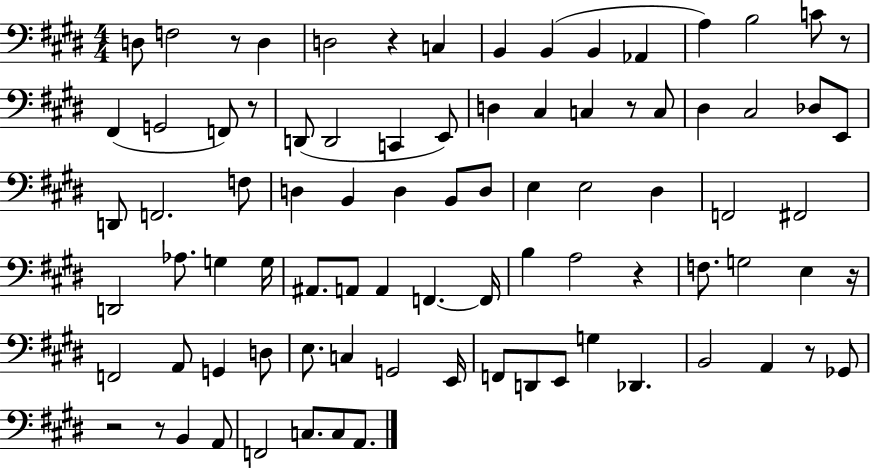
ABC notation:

X:1
T:
M:4/4
L:1/8
K:E clef=bass
=D, =F,4 z =D,2 | =D,4 z2 =C,2 | B,,2 (B,,2 B,,2 _A,,2 | A,2) B,4 =C z |
(F,,2 =G,,4 =F,,) z | (=D,, =D,,4 =C,,2 E,,) | =D,2 C,2 =C,2 z =C, | D,2 C,4 _D, E,, |
=D,, =F,,6 =F, | =D,2 B,,2 =D,2 B,, =D, | E,2 E,4 D,2 | =F,,4 ^F,,4 |
=D,,4 _A,3/2 =G,2 =G,/2 | ^A,,3/2 =A,, =A,,2 =F,,3- =F,,/2 | B,2 A,4 z2 | =F,3/2 =G,4 E,2 z/2 |
=F,,4 A,, =G,,2 =D, | E,3/2 =C,2 =G,,4 E,,/2 | =F,, =D,, E,, =G,2 _D,,3 | B,,4 A,,2 z _G,, |
z4 z B,,2 A,, | =F,,4 =C,3/2 =C, A,,3/2 |]